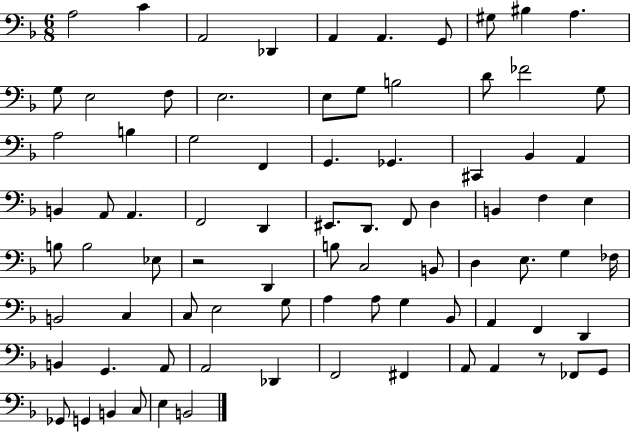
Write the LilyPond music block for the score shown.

{
  \clef bass
  \numericTimeSignature
  \time 6/8
  \key f \major
  a2 c'4 | a,2 des,4 | a,4 a,4. g,8 | gis8 bis4 a4. | \break g8 e2 f8 | e2. | e8 g8 b2 | d'8 fes'2 g8 | \break a2 b4 | g2 f,4 | g,4. ges,4. | cis,4 bes,4 a,4 | \break b,4 a,8 a,4. | f,2 d,4 | eis,8. d,8. f,8 d4 | b,4 f4 e4 | \break b8 b2 ees8 | r2 d,4 | b8 c2 b,8 | d4 e8. g4 fes16 | \break b,2 c4 | c8 e2 g8 | a4 a8 g4 bes,8 | a,4 f,4 d,4 | \break b,4 g,4. a,8 | a,2 des,4 | f,2 fis,4 | a,8 a,4 r8 fes,8 g,8 | \break ges,8 g,4 b,4 c8 | e4 b,2 | \bar "|."
}